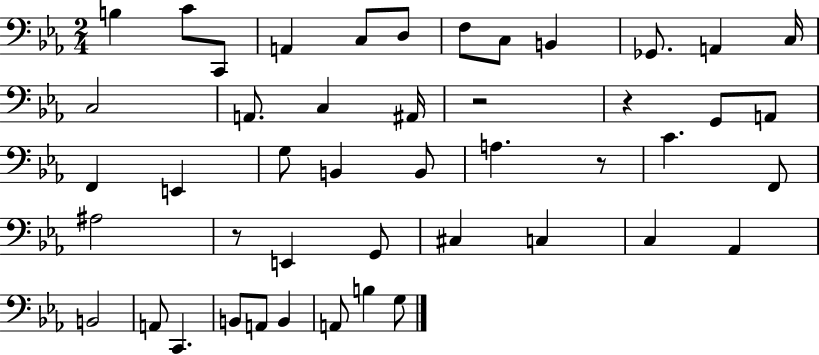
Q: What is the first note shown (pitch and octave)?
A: B3